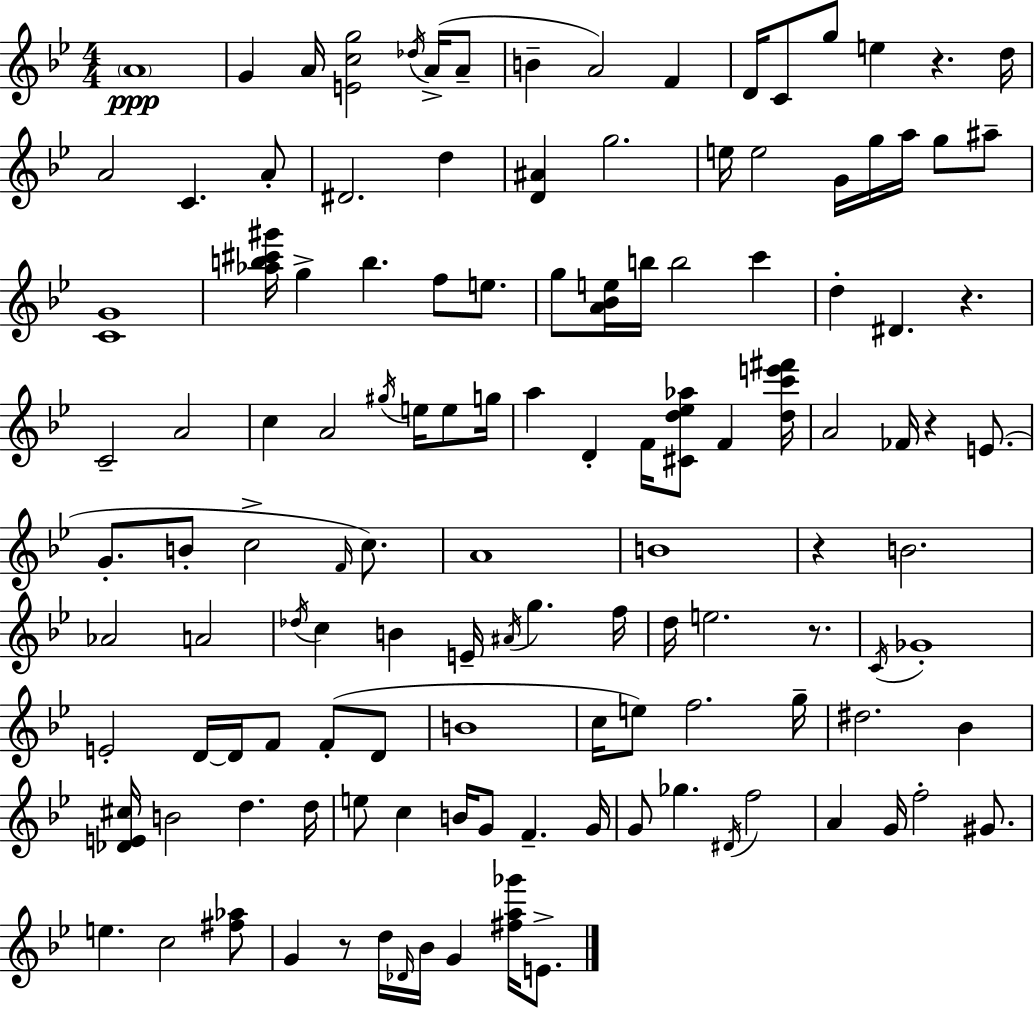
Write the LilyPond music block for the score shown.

{
  \clef treble
  \numericTimeSignature
  \time 4/4
  \key g \minor
  \parenthesize a'1\ppp | g'4 a'16 <e' c'' g''>2 \acciaccatura { des''16 }( a'16-> a'8-- | b'4-- a'2) f'4 | d'16 c'8 g''8 e''4 r4. d''16 | \break a'2 c'4. a'8-. | dis'2. d''4 | <d' ais'>4 g''2. | e''16 e''2 g'16 g''16 a''16 g''8 ais''8-- | \break <c' g'>1 | <aes'' b'' cis''' gis'''>16 g''4-> b''4. f''8 e''8. | g''8 <a' bes' e''>16 b''16 b''2 c'''4 | d''4-. dis'4. r4. | \break c'2-- a'2 | c''4 a'2 \acciaccatura { gis''16 } e''16 e''8 g''16 | a''4 d'4-. f'16 <cis' d'' ees'' aes''>8 f'4 <d'' c''' e''' fis'''>16 | a'2 fes'16 r4 e'8.( | \break g'8.-. b'8-. c''2-> \grace { f'16 } c''8.) | a'1 | b'1 | r4 b'2. | \break aes'2 a'2 | \acciaccatura { des''16 } c''4 b'4 e'16-- \acciaccatura { ais'16 } g''4. f''16 | d''16 e''2. r8. | \acciaccatura { c'16 } ges'1-. | \break e'2-. d'16~ d'16 f'8 f'8-.( d'8 | b'1 | c''16 e''8) f''2. g''16-- | dis''2. bes'4 | \break <des' e' cis''>16 b'2 d''4. d''16 | e''8 c''4 b'16 g'8 f'4.-- g'16 | g'8 ges''4. \acciaccatura { dis'16 } f''2 | a'4 g'16 f''2-. gis'8. | \break e''4. c''2 <fis'' aes''>8 | g'4 r8 d''16 \grace { des'16 } bes'16 g'4 <fis'' a'' ges'''>16 e'8.-> | \bar "|."
}